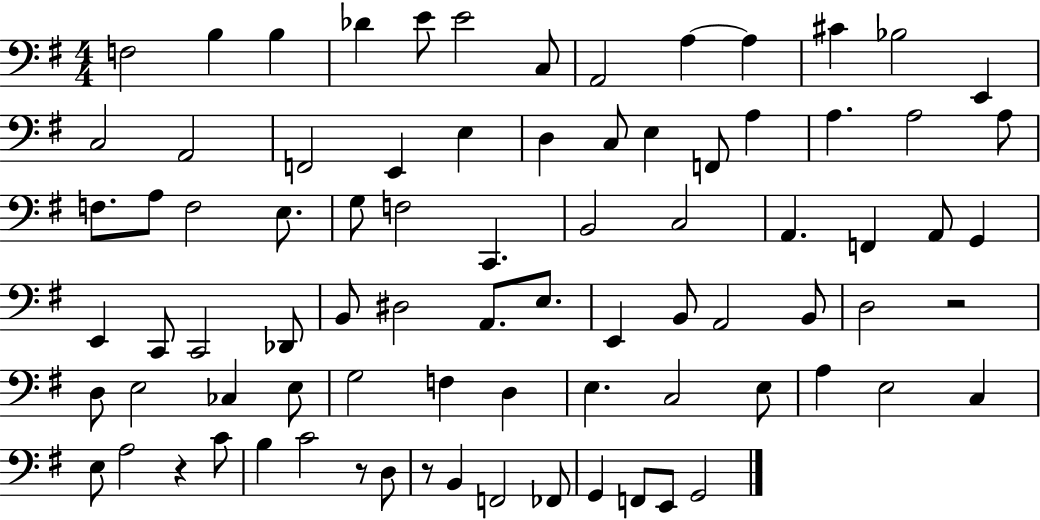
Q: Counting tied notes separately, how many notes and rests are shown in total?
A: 82